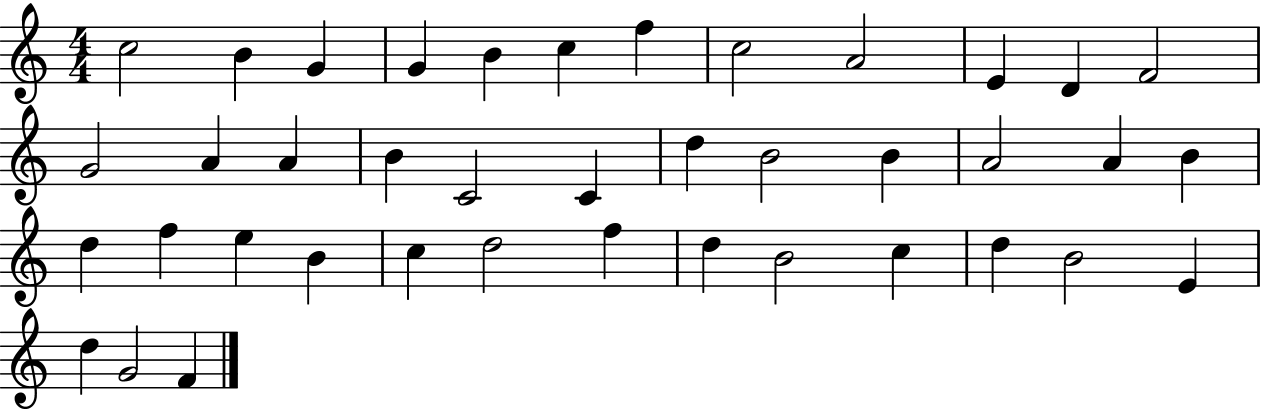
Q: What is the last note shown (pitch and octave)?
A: F4